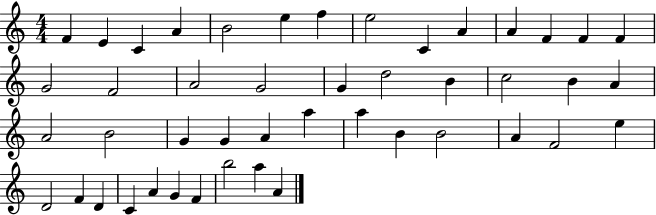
{
  \clef treble
  \numericTimeSignature
  \time 4/4
  \key c \major
  f'4 e'4 c'4 a'4 | b'2 e''4 f''4 | e''2 c'4 a'4 | a'4 f'4 f'4 f'4 | \break g'2 f'2 | a'2 g'2 | g'4 d''2 b'4 | c''2 b'4 a'4 | \break a'2 b'2 | g'4 g'4 a'4 a''4 | a''4 b'4 b'2 | a'4 f'2 e''4 | \break d'2 f'4 d'4 | c'4 a'4 g'4 f'4 | b''2 a''4 a'4 | \bar "|."
}